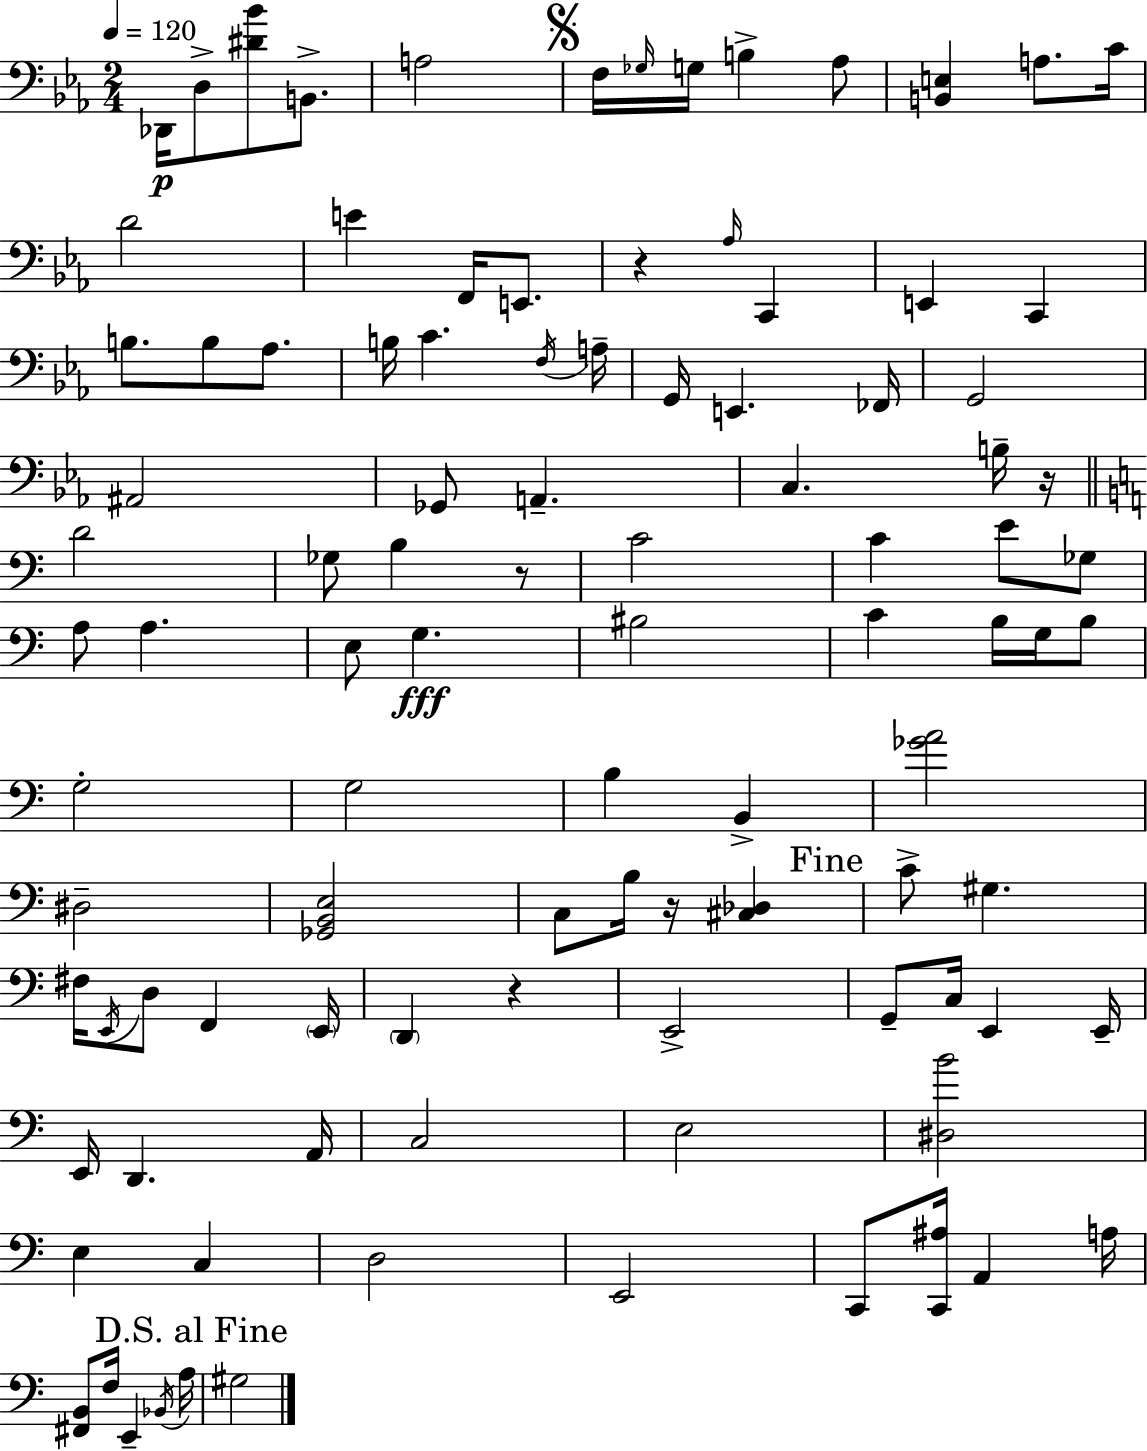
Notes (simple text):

Db2/s D3/e [D#4,Bb4]/e B2/e. A3/h F3/s {Gb3/s} G3/s B3/q Ab3/e [B2,E3]/q A3/e. C4/s D4/h E4/q F2/s E2/e. R/q {Ab3/s} C2/q E2/q C2/q B3/e. B3/e Ab3/e. B3/s C4/q. {F3/s} A3/s G2/s E2/q. Fb2/s G2/h A#2/h Gb2/e A2/q. C3/q. B3/s R/s D4/h Gb3/e B3/q R/e C4/h C4/q E4/e Gb3/e A3/e A3/q. E3/e G3/q. B#3/h C4/q B3/s G3/s B3/e G3/h G3/h B3/q B2/q [Gb4,A4]/h D#3/h [Gb2,B2,E3]/h C3/e B3/s R/s [C#3,Db3]/q C4/e G#3/q. F#3/s {E2/s} D3/e F2/q E2/s D2/q R/q E2/h G2/e C3/s E2/q E2/s E2/s D2/q. A2/s C3/h E3/h [D#3,B4]/h E3/q C3/q D3/h E2/h C2/e [C2,A#3]/s A2/q A3/s [F#2,B2]/e F3/s E2/q {Bb2/s} A3/s G#3/h